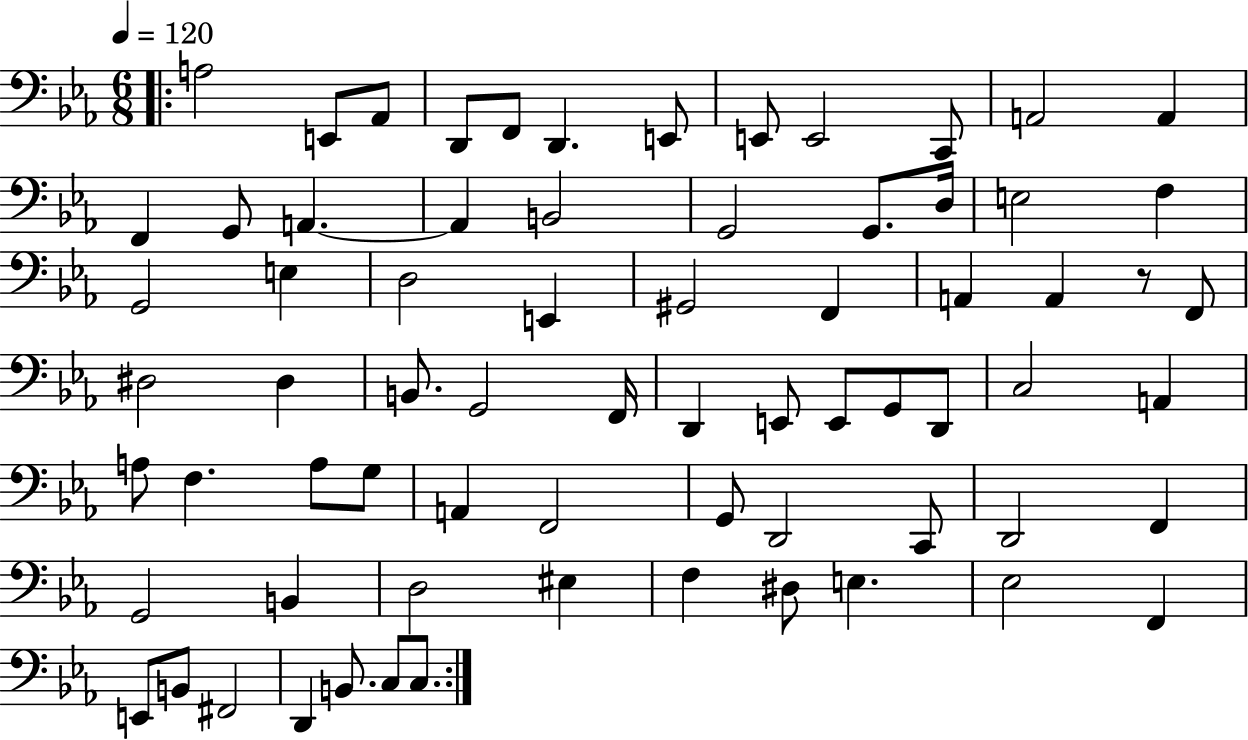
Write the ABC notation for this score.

X:1
T:
M:6/8
L:1/8
Q:1/4=120
K:Eb clef=bass
|: =A,4 =E,, _A,, | D,, F,, D,,3 =E,, | =E,, =E,,4 C,, | =A,,4 =A,,2 |
F,,2 G,, =A,,3- | =A,,2 =B,,4 | G,,4 G,,3/2 D,/2 | =E,4 F,2 |
G,,4 =E,2 | D,4 =E,,2 | ^G,,4 F,,2 | =A,,2 =A,,2 z F,, |
^D,4 ^D,2 | =B,,3/2 G,,4 F,,/2 | D,,2 =E,, =E,, G,, D,, | C,4 =A,,2 |
=A, F,3 =A, G, | =A,,2 F,,4 | G,, D,,4 C,, | D,,4 F,,2 |
G,,4 =B,,2 | D,4 ^E,2 | F,2 ^D, =E,3 | E,4 F,,2 |
=E,, =B,, ^F,,4 | D,,2 =B,,3/2 C, C,3/2 :|